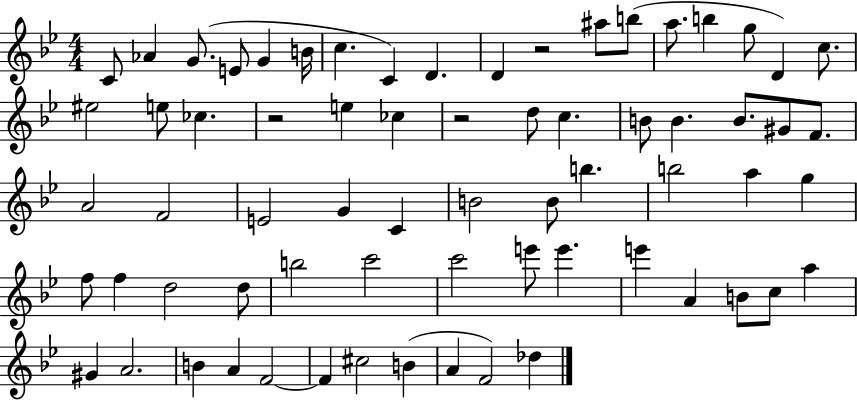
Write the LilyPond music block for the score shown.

{
  \clef treble
  \numericTimeSignature
  \time 4/4
  \key bes \major
  c'8 aes'4 g'8.( e'8 g'4 b'16 | c''4. c'4) d'4. | d'4 r2 ais''8 b''8( | a''8. b''4 g''8 d'4) c''8. | \break eis''2 e''8 ces''4. | r2 e''4 ces''4 | r2 d''8 c''4. | b'8 b'4. b'8. gis'8 f'8. | \break a'2 f'2 | e'2 g'4 c'4 | b'2 b'8 b''4. | b''2 a''4 g''4 | \break f''8 f''4 d''2 d''8 | b''2 c'''2 | c'''2 e'''8 e'''4. | e'''4 a'4 b'8 c''8 a''4 | \break gis'4 a'2. | b'4 a'4 f'2~ | f'4 cis''2 b'4( | a'4 f'2) des''4 | \break \bar "|."
}